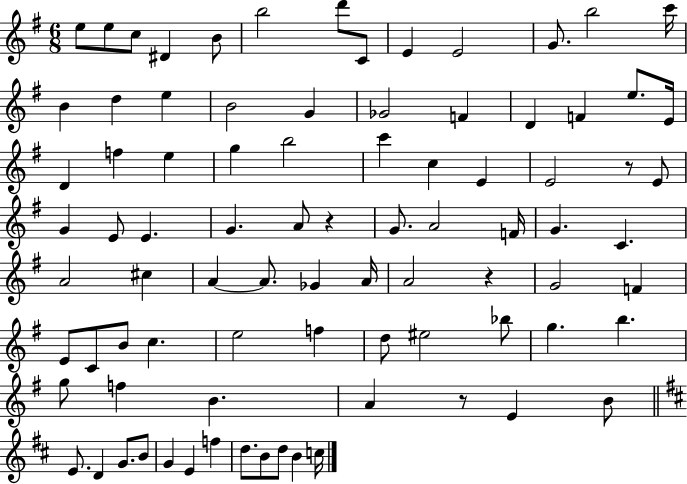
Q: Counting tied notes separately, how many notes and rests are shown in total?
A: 86